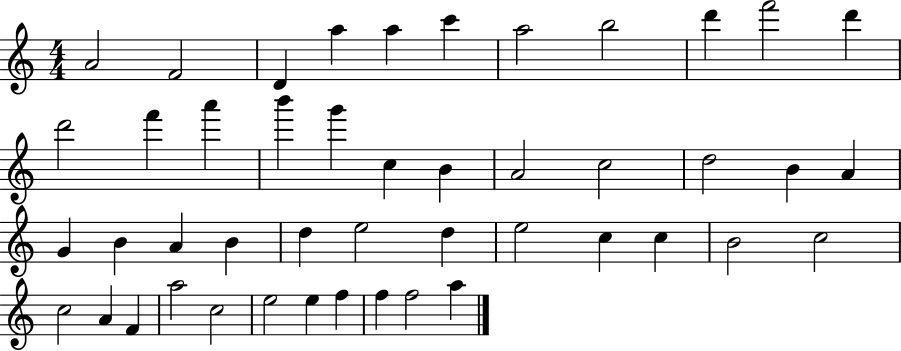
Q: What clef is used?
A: treble